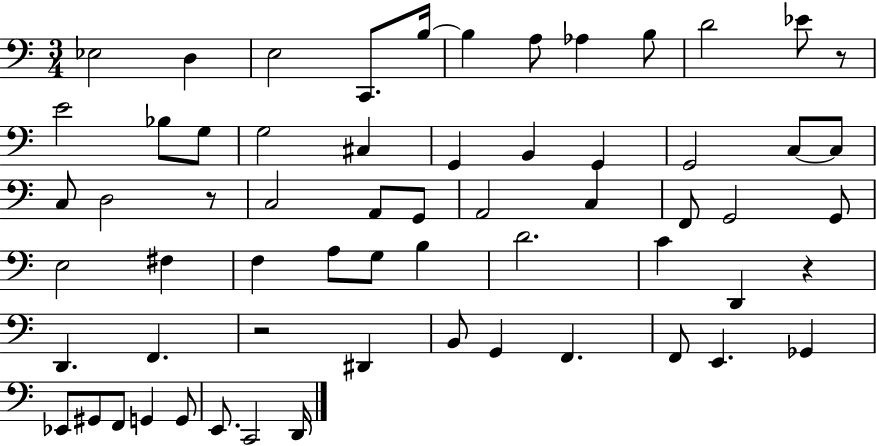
Eb3/h D3/q E3/h C2/e. B3/s B3/q A3/e Ab3/q B3/e D4/h Eb4/e R/e E4/h Bb3/e G3/e G3/h C#3/q G2/q B2/q G2/q G2/h C3/e C3/e C3/e D3/h R/e C3/h A2/e G2/e A2/h C3/q F2/e G2/h G2/e E3/h F#3/q F3/q A3/e G3/e B3/q D4/h. C4/q D2/q R/q D2/q. F2/q. R/h D#2/q B2/e G2/q F2/q. F2/e E2/q. Gb2/q Eb2/e G#2/e F2/e G2/q G2/e E2/e. C2/h D2/s